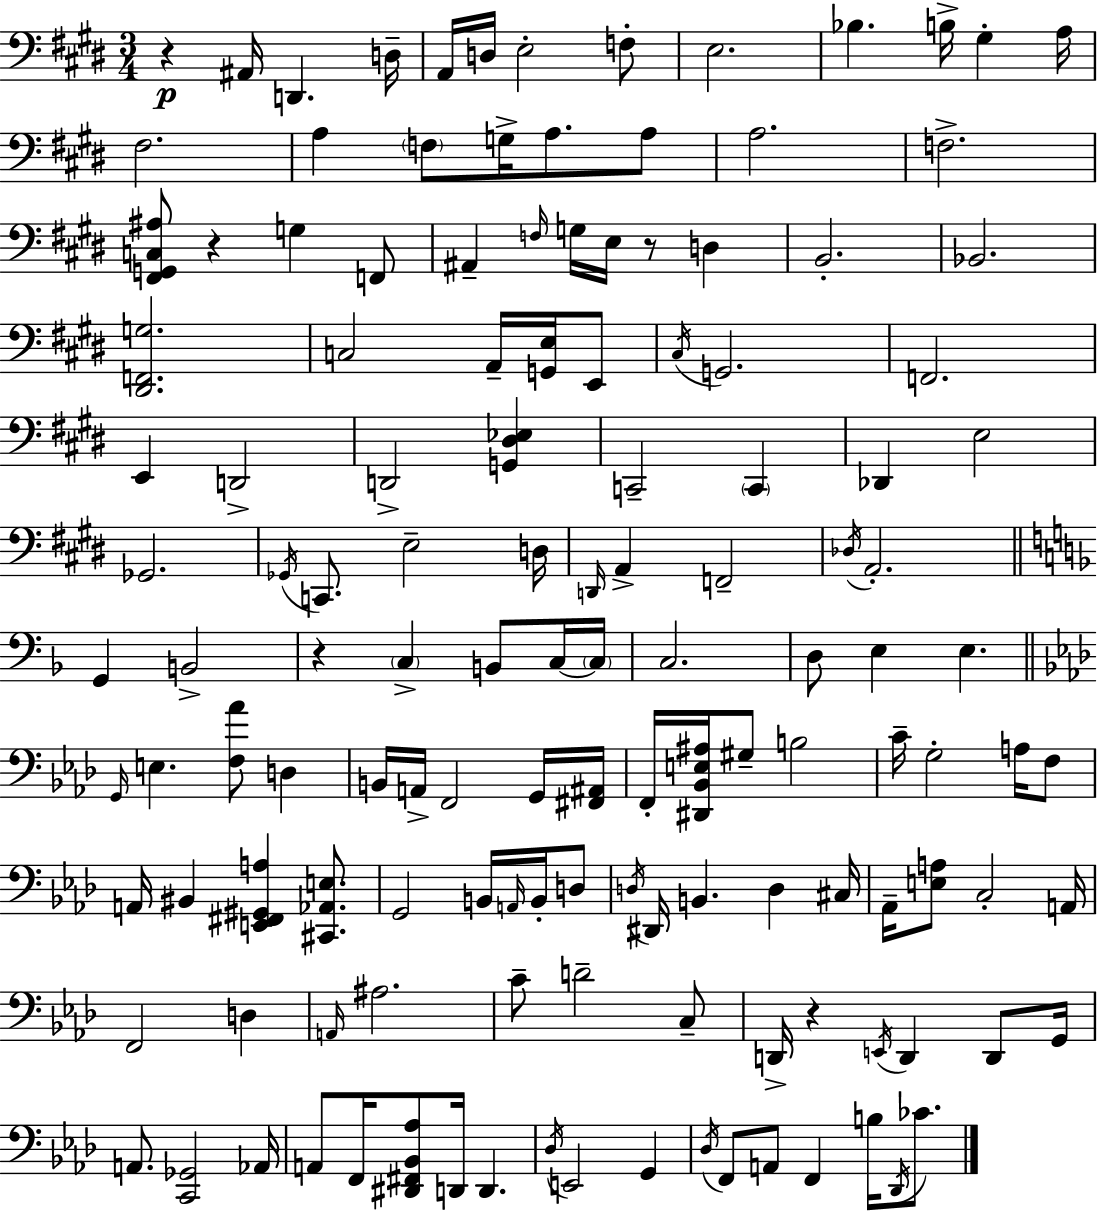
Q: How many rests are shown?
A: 5